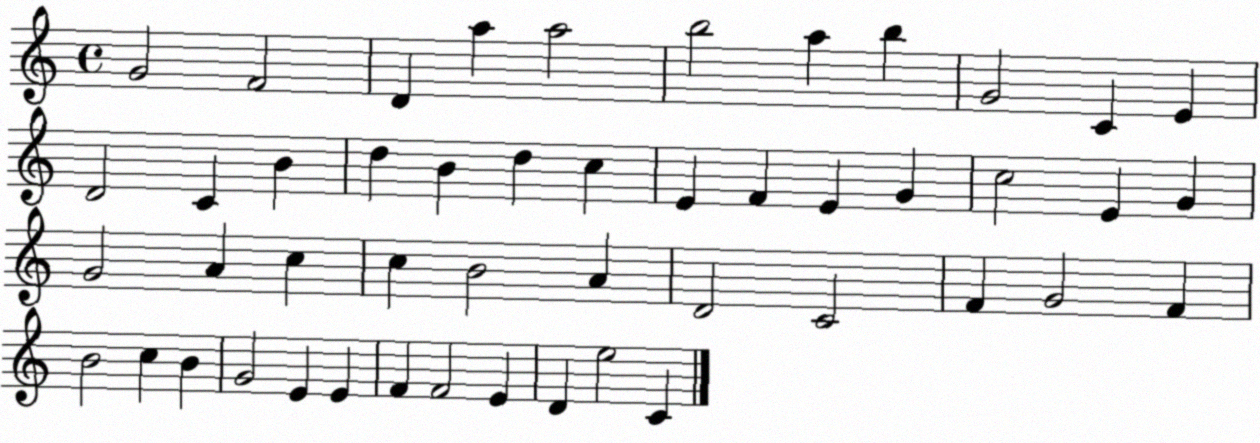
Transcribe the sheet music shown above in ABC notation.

X:1
T:
M:C
L:1/8
K:C
G4 F4 | D2 a2 a4 | b4 a2 b2 | G4 C2 E2 |
D4 C2 B2 | d2 B2 d2 c2 | E2 F2 E2 G2 | c4 E2 G2 |
G4 A2 c2 | c2 B4 A2 | D4 C4 | F2 G4 F2 |
B4 c2 B2 | G4 E2 E2 | F2 F4 E2 | D2 e4 C2 |]